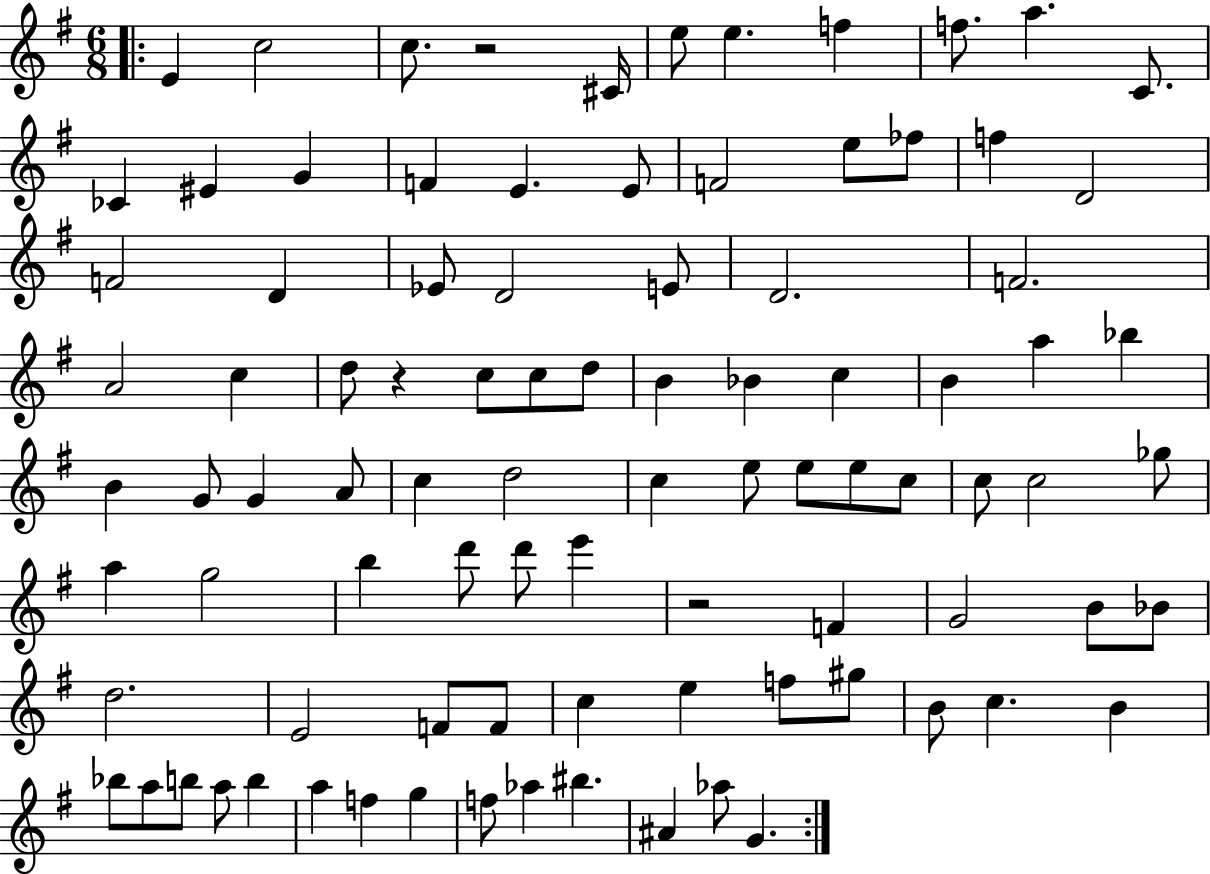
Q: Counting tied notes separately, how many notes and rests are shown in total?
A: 92